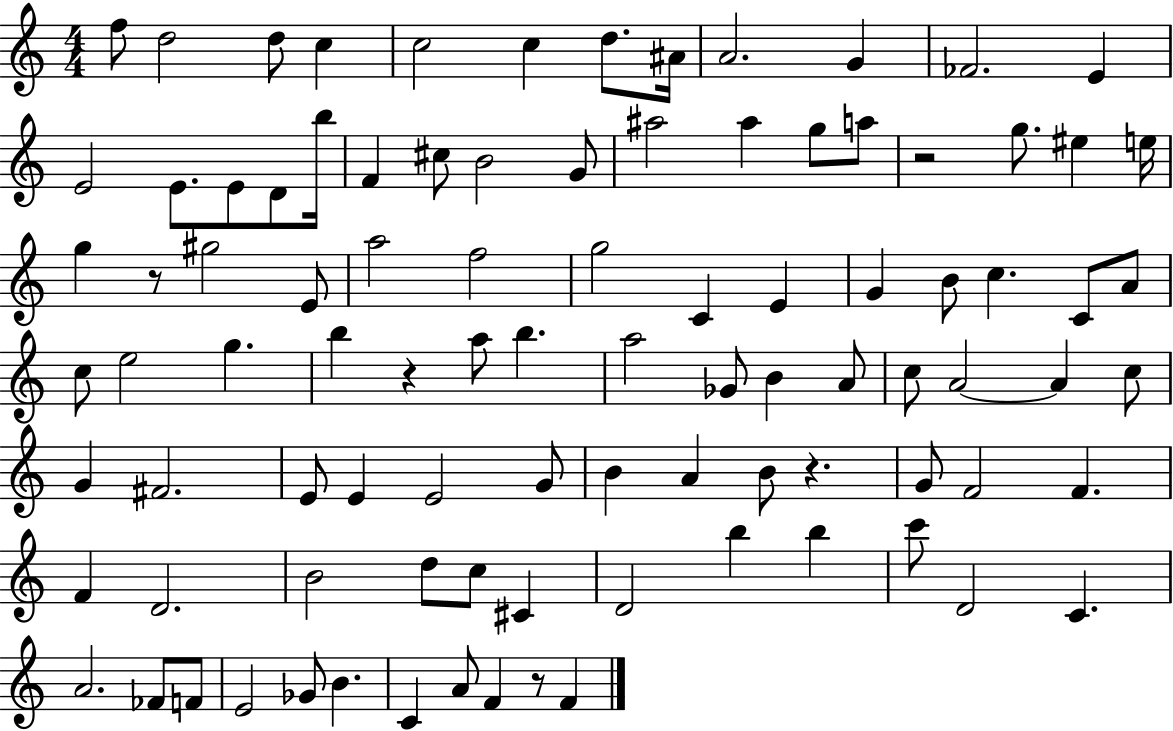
F5/e D5/h D5/e C5/q C5/h C5/q D5/e. A#4/s A4/h. G4/q Fb4/h. E4/q E4/h E4/e. E4/e D4/e B5/s F4/q C#5/e B4/h G4/e A#5/h A#5/q G5/e A5/e R/h G5/e. E#5/q E5/s G5/q R/e G#5/h E4/e A5/h F5/h G5/h C4/q E4/q G4/q B4/e C5/q. C4/e A4/e C5/e E5/h G5/q. B5/q R/q A5/e B5/q. A5/h Gb4/e B4/q A4/e C5/e A4/h A4/q C5/e G4/q F#4/h. E4/e E4/q E4/h G4/e B4/q A4/q B4/e R/q. G4/e F4/h F4/q. F4/q D4/h. B4/h D5/e C5/e C#4/q D4/h B5/q B5/q C6/e D4/h C4/q. A4/h. Fb4/e F4/e E4/h Gb4/e B4/q. C4/q A4/e F4/q R/e F4/q